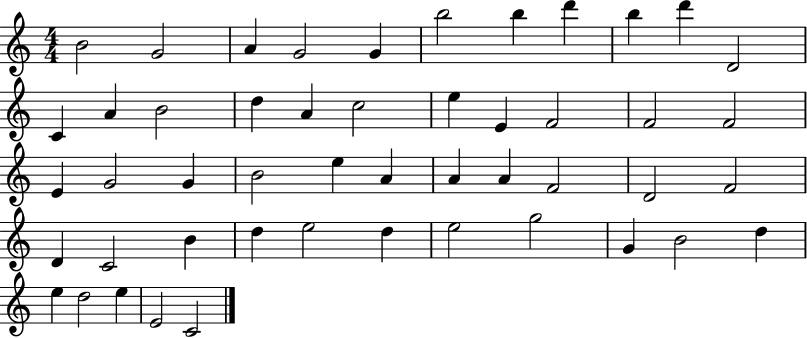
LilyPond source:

{
  \clef treble
  \numericTimeSignature
  \time 4/4
  \key c \major
  b'2 g'2 | a'4 g'2 g'4 | b''2 b''4 d'''4 | b''4 d'''4 d'2 | \break c'4 a'4 b'2 | d''4 a'4 c''2 | e''4 e'4 f'2 | f'2 f'2 | \break e'4 g'2 g'4 | b'2 e''4 a'4 | a'4 a'4 f'2 | d'2 f'2 | \break d'4 c'2 b'4 | d''4 e''2 d''4 | e''2 g''2 | g'4 b'2 d''4 | \break e''4 d''2 e''4 | e'2 c'2 | \bar "|."
}